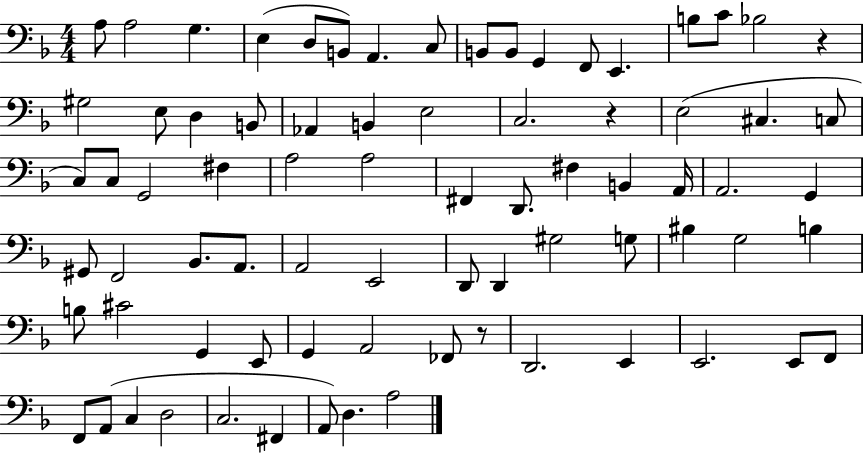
{
  \clef bass
  \numericTimeSignature
  \time 4/4
  \key f \major
  a8 a2 g4. | e4( d8 b,8) a,4. c8 | b,8 b,8 g,4 f,8 e,4. | b8 c'8 bes2 r4 | \break gis2 e8 d4 b,8 | aes,4 b,4 e2 | c2. r4 | e2( cis4. c8 | \break c8) c8 g,2 fis4 | a2 a2 | fis,4 d,8. fis4 b,4 a,16 | a,2. g,4 | \break gis,8 f,2 bes,8. a,8. | a,2 e,2 | d,8 d,4 gis2 g8 | bis4 g2 b4 | \break b8 cis'2 g,4 e,8 | g,4 a,2 fes,8 r8 | d,2. e,4 | e,2. e,8 f,8 | \break f,8 a,8( c4 d2 | c2. fis,4 | a,8) d4. a2 | \bar "|."
}